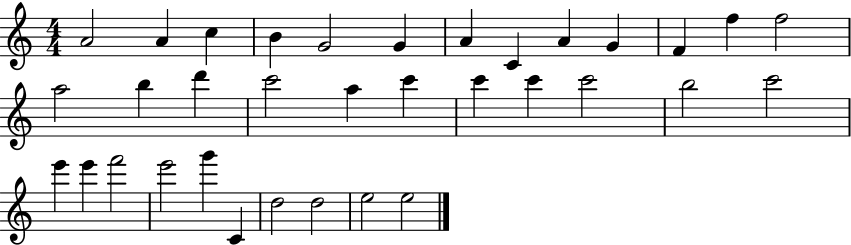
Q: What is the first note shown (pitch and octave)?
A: A4